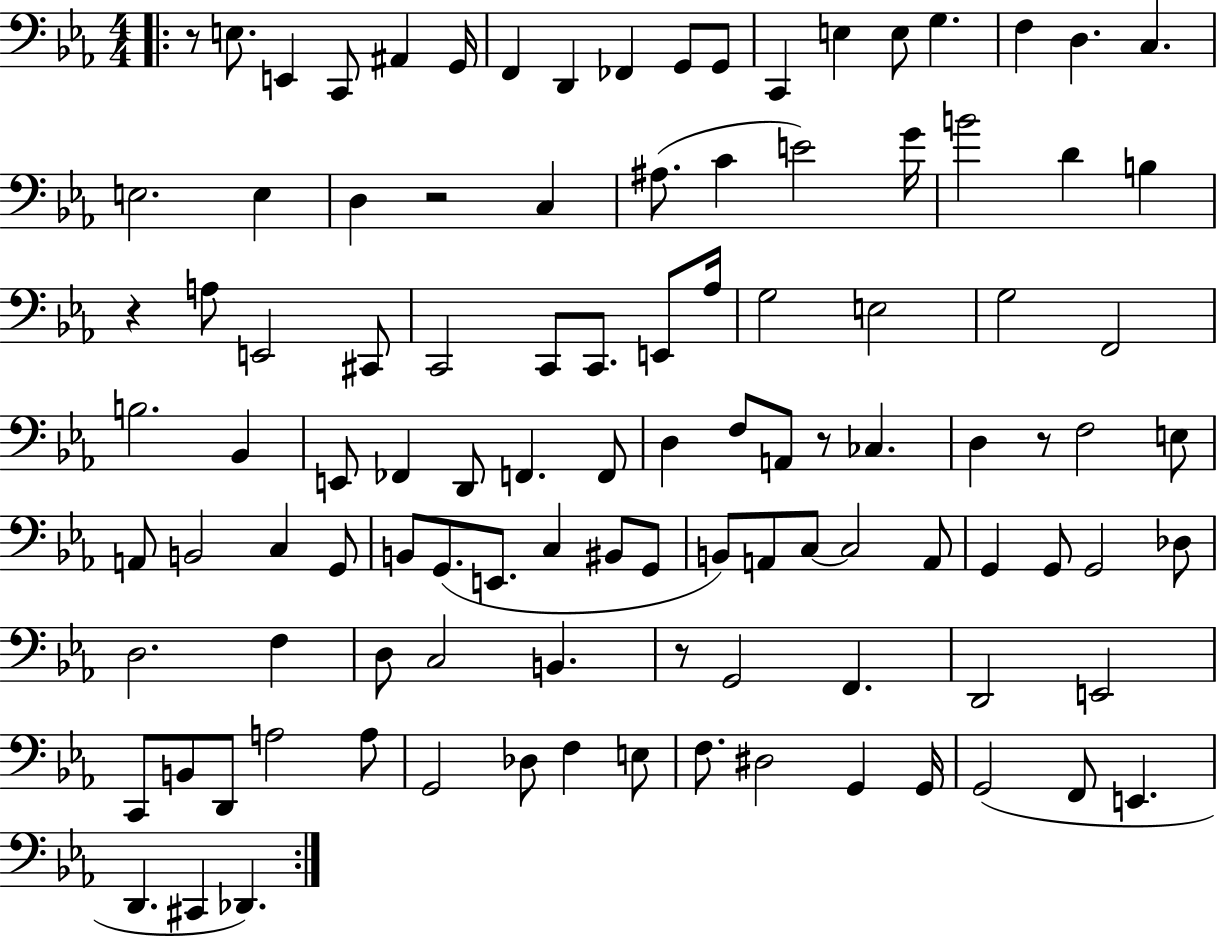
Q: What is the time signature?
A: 4/4